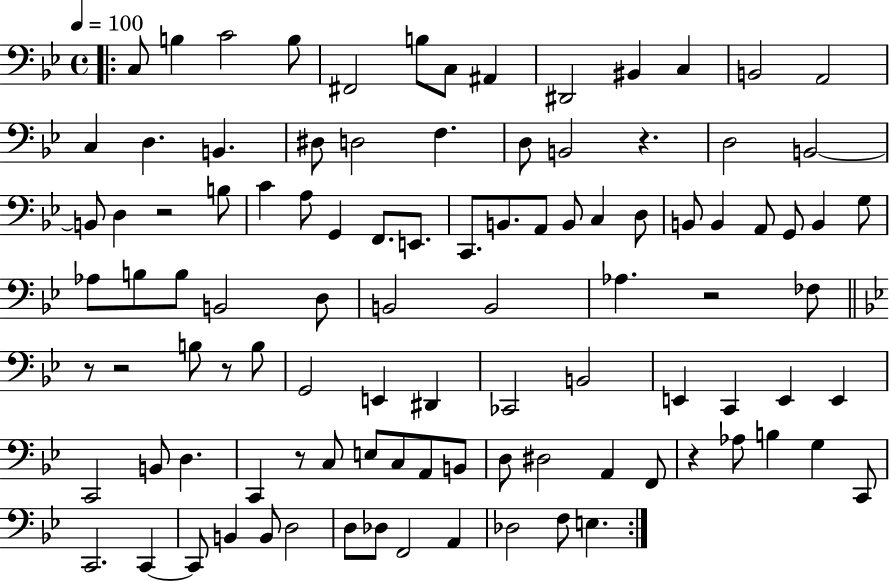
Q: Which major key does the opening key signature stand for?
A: Bb major